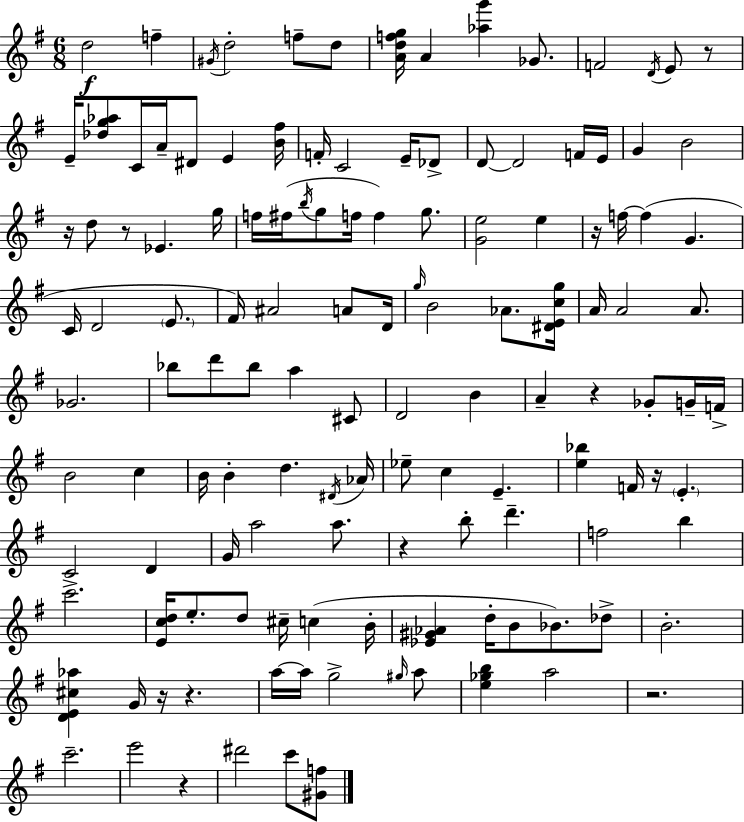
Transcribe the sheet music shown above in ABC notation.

X:1
T:
M:6/8
L:1/8
K:Em
!f!d4 !tenuto!=f2 | {/^G/2} .d4 !tenuto!=f d | [Ad=fg]/2 A2 [_ag']2 _G3/2 | =F4 {/D/2} E z |
!tenuto!E/2 [_dg_a] C/2 !tenuto!=A/2 ^D E2 [Bf]/2 | .=F/2 C4 !tenuto!E/2 !accent!_D | D- D4 =F/2 E/2 | G2 B4 |
z/2 d z _E3 g/2 | =f/2 (^f/2 {/b/2} g =f/2 =f2) g3/2 | [Ge]4 e2 | z/2 =f/2- (=f2 G3 |
C/2 D4 E3/2 | F/2) ^A4 =A D/2 | {g/2} B4 _A3/2 [^DEcg]/2 | A/2 A4 A3/2 |
_G6 | _b d' _b a2 ^C | D4 B2 | !tenuto!A2 z2 ._G !tenuto!=G/2 !accent!=F/2 |
B4 c2 | B/2 .B2 d3 {/^D/2} _A/2 | !tenuto!_e c2 !tenuto!=E3 | [e_b]2 =F/2 z/2 .E3 |
!accent!C4 D2 | G/2 a4 a3/2 | z2 .b !tenuto!d'3 | =f4 b2 |
c'6 | [Ecd]/2 .e3/2 d !tenuto!^c/2 (=c2 .B/2 | [_E^G_A]2 .d/2 B _B3/2) !accent!_d | .B6 |
[DE^c_a]2 G/2 z/2 z3 | a/2- a/2 !accent!g4 {^g/2} a | [e_gb]2 a4 | z6 |
!tenuto!c'6 | e'4 z2 | ^d'4 c' [^G=f] |]